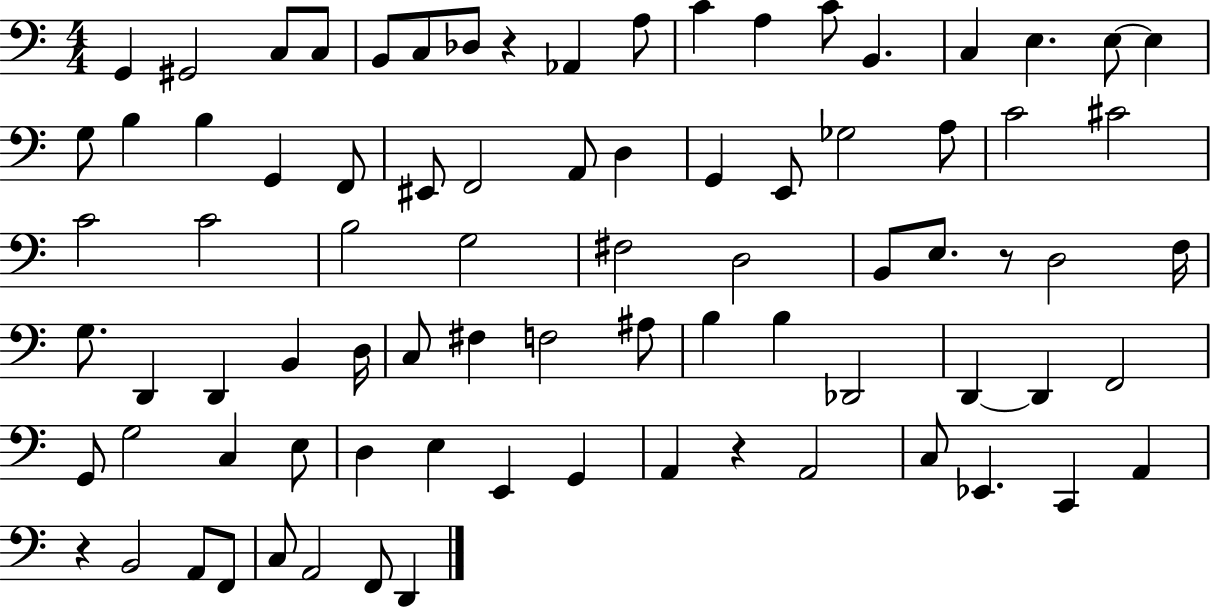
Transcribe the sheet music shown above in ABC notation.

X:1
T:
M:4/4
L:1/8
K:C clef=bass
G,,2 ^G,,4 C, C, | B,, C, _D, z2 _A,,2 =A, | C2 A,2 C B,,3 | C,2 E,3 E,- E,2 |
G, B,2 B,2 G,,2 F,, | ^E,, F,,4 A,, D,2 | G,,2 E,, _G,4 A, | C4 ^C4 |
C4 C4 | B,4 G,4 | ^F,4 D,4 | B,, E,3/2 z D,4 F,/2 |
G,3/2 D,,2 D,,2 B,,2 D,/2 | C, ^F,2 =F,4 ^A, | B,2 B,2 _D,,4 | D,,2- D,,2 F,,4 |
G,, G,4 C,2 E, | D,2 E,2 E,,2 G,,2 | A,,2 z2 A,,4 | C, _E,,3 C,,2 A,,2 |
z2 B,,4 A,, F,, | C, A,,4 F,, D,,2 |]